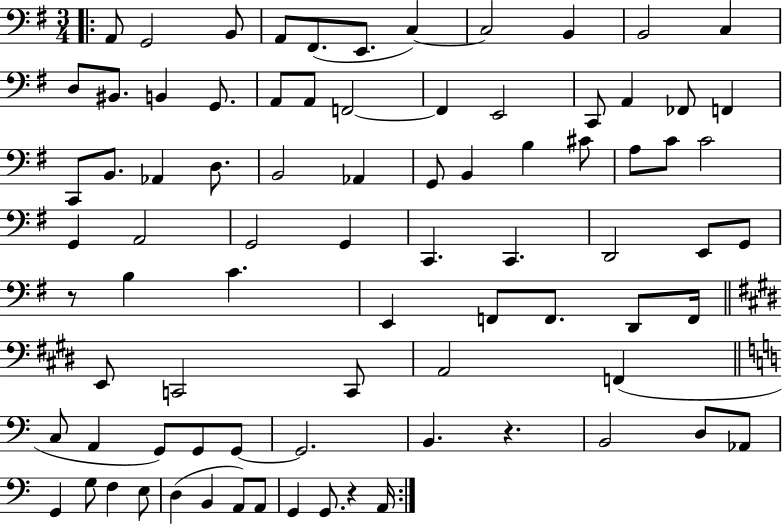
{
  \clef bass
  \numericTimeSignature
  \time 3/4
  \key g \major
  \repeat volta 2 { \bar ".|:" a,8 g,2 b,8 | a,8 fis,8.( e,8. c4~) | c2 b,4 | b,2 c4 | \break d8 bis,8. b,4 g,8. | a,8 a,8 f,2~ | f,4 e,2 | c,8 a,4 fes,8 f,4 | \break c,8 b,8. aes,4 d8. | b,2 aes,4 | g,8 b,4 b4 cis'8 | a8 c'8 c'2 | \break g,4 a,2 | g,2 g,4 | c,4. c,4. | d,2 e,8 g,8 | \break r8 b4 c'4. | e,4 f,8 f,8. d,8 f,16 | \bar "||" \break \key e \major e,8 c,2 c,8 | a,2 f,4( | \bar "||" \break \key c \major c8 a,4 g,8) g,8 g,8~ | g,2. | b,4. r4. | b,2 d8 aes,8 | \break g,4 g8 f4 e8 | d4( b,4 a,8) a,8 | g,4 g,8. r4 a,16 | }
}